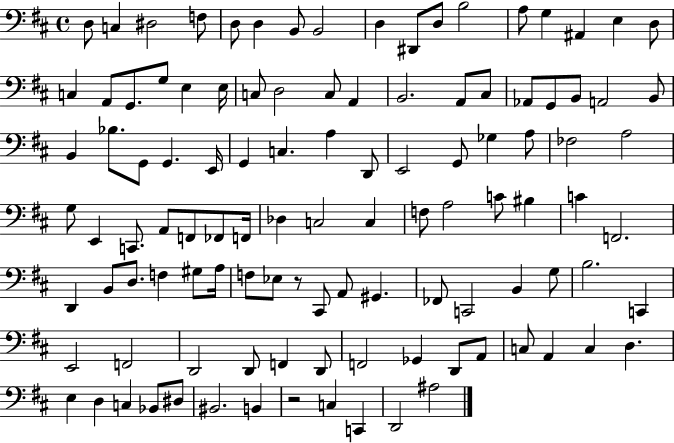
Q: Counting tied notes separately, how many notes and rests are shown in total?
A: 110